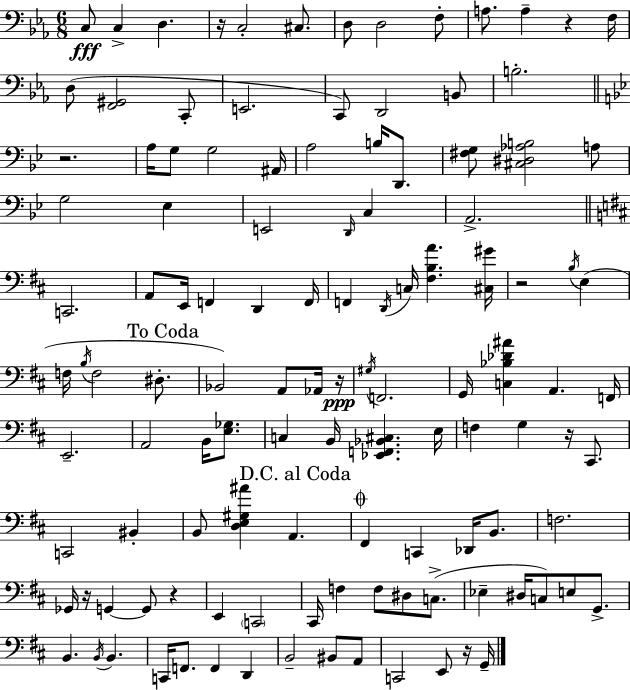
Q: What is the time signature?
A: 6/8